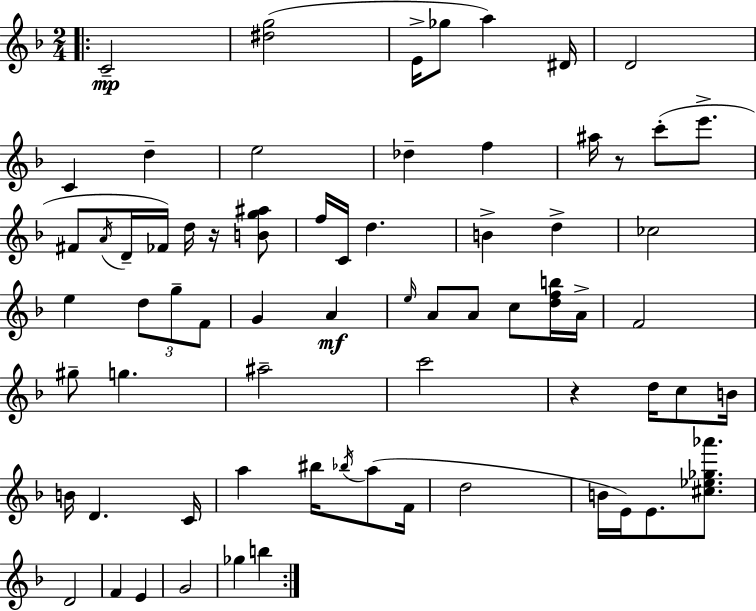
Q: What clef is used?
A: treble